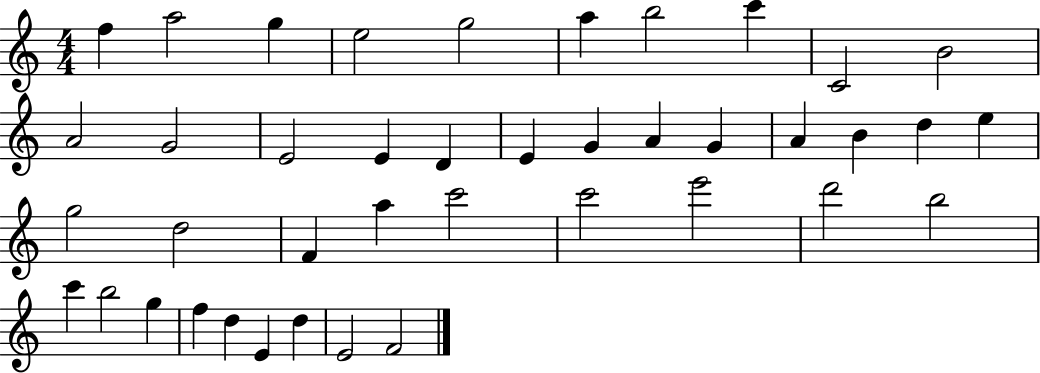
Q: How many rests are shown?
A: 0